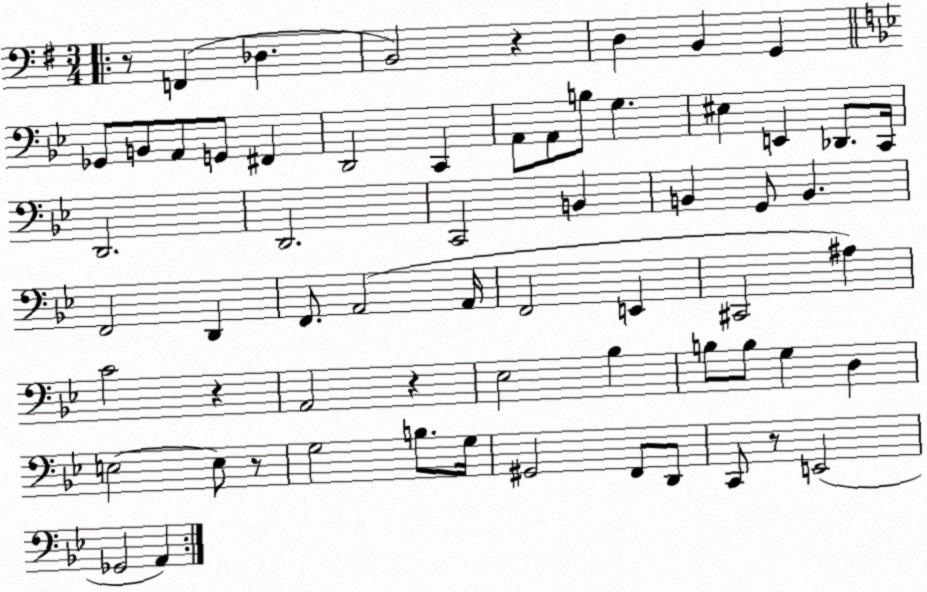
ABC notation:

X:1
T:
M:3/4
L:1/8
K:G clef=bass
|: z (=F,,2 _D,3 | B,,4) z2 | D,2 B,,2 G,,2 ||
K:Bb clef=bass
_G,, =B,, A,, =G,, ^F,,2 | D,,4 C,,2 | A,, A,, =B, G,3 | ^E,2 =E,,2 _D,,3/2 C,,/2 |
D,,6 | D,,6 | C,,4 =B,,2 | =B,,2 G,, =B,,3 |
F,,4 D,,2 | F,,3/2 (A,,4 A,,/2 | F,,4 =E,,2 | ^C,,4 ^A,2) |
C4 z2 | A,,4 z2 | E,4 B,2 | =B, =B, G,2 D,2 |
=E,4- =E, z | G,4 =B,3/2 G,/2 | ^G,,4 F,, D,, | C,, z (=E,,4 |
_G,,4 A,,2) :|